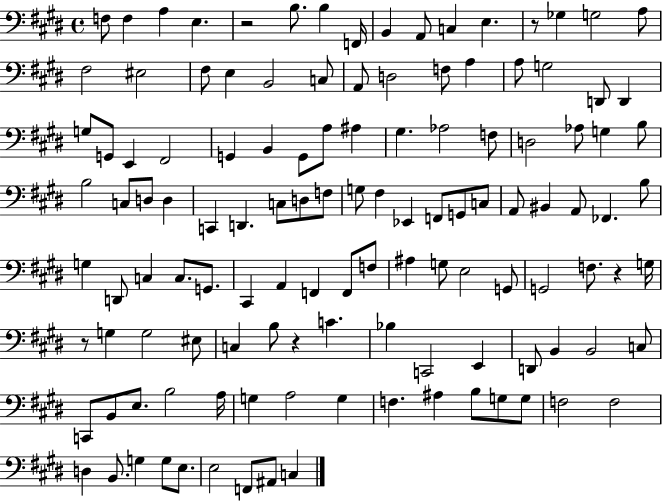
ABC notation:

X:1
T:
M:C
L:1/8
K:E clef=bass
=F, =F,2 A,2 E,3 | z4 B,3/2 B,2 =F,,/2 | B,,2 A,, =C,2 E,3 | z _G,2 =G,4 A, |
F,4 ^E,4 | F, E,2 B,,4 =C, | A,, =D,4 =F, A,2 | A, =G,4 =D,, =D,,2 |
=G, =G,, E,,2 F,,4 | =G,,2 B,,2 =G,, A, ^A,2 | G,3 _A,4 =F, | =D,4 _A, =G,2 B, |
B,4 =C, =D, =D,2 | =C,,2 =D,,3 =C, =D, =F, | =G, F,2 _E,,2 =F,, =G,, =C, | A,, ^B,,2 A,, _F,,3 =B, |
=G,2 =D,, =C,2 =C,3/2 =G,,3/2 | C,,2 A,,2 =F,,2 =F,, =F, | ^A,2 =G, E,4 =G,, | =G,,4 =F,3/2 z2 =G,/2 |
z =G,2 =G,4 ^E, | =C,2 B, z2 =C3 | _B,2 =C,,4 E,,2 | =D,, B,,2 B,,4 =C, |
=C,, B,, E,3/2 B,4 A,/2 | =G,2 A,4 =G,2 | =F,3 ^A,2 B, =G, =G, | =F,4 =F,4 |
=D,2 B,,3/2 =G,2 =G, E,3/2 | E,4 =F,, ^A,, =C,2 |]